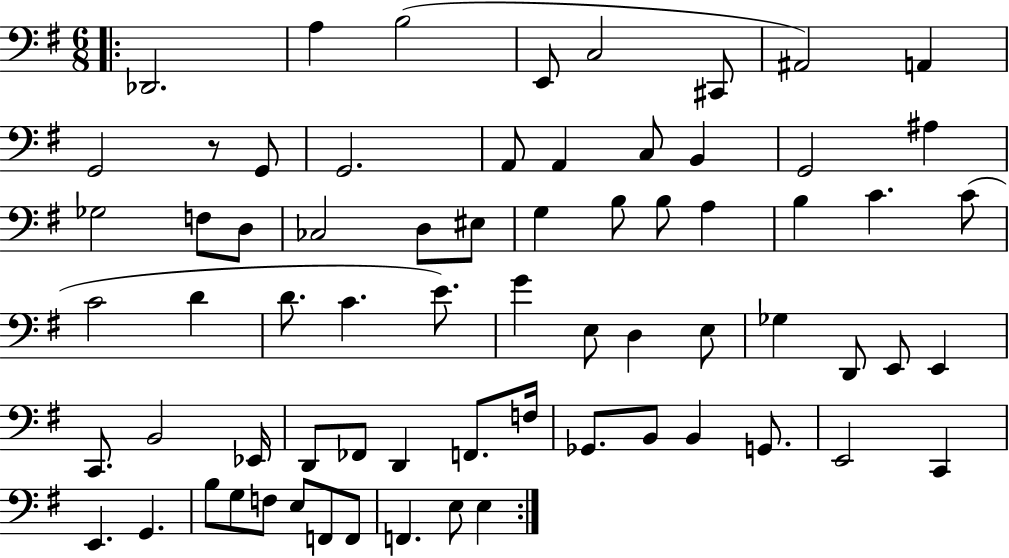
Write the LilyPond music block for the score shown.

{
  \clef bass
  \numericTimeSignature
  \time 6/8
  \key g \major
  \repeat volta 2 { \bar ".|:" des,2. | a4 b2( | e,8 c2 cis,8 | ais,2) a,4 | \break g,2 r8 g,8 | g,2. | a,8 a,4 c8 b,4 | g,2 ais4 | \break ges2 f8 d8 | ces2 d8 eis8 | g4 b8 b8 a4 | b4 c'4. c'8( | \break c'2 d'4 | d'8. c'4. e'8.) | g'4 e8 d4 e8 | ges4 d,8 e,8 e,4 | \break c,8. b,2 ees,16 | d,8 fes,8 d,4 f,8. f16 | ges,8. b,8 b,4 g,8. | e,2 c,4 | \break e,4. g,4. | b8 g8 f8 e8 f,8 f,8 | f,4. e8 e4 | }
}